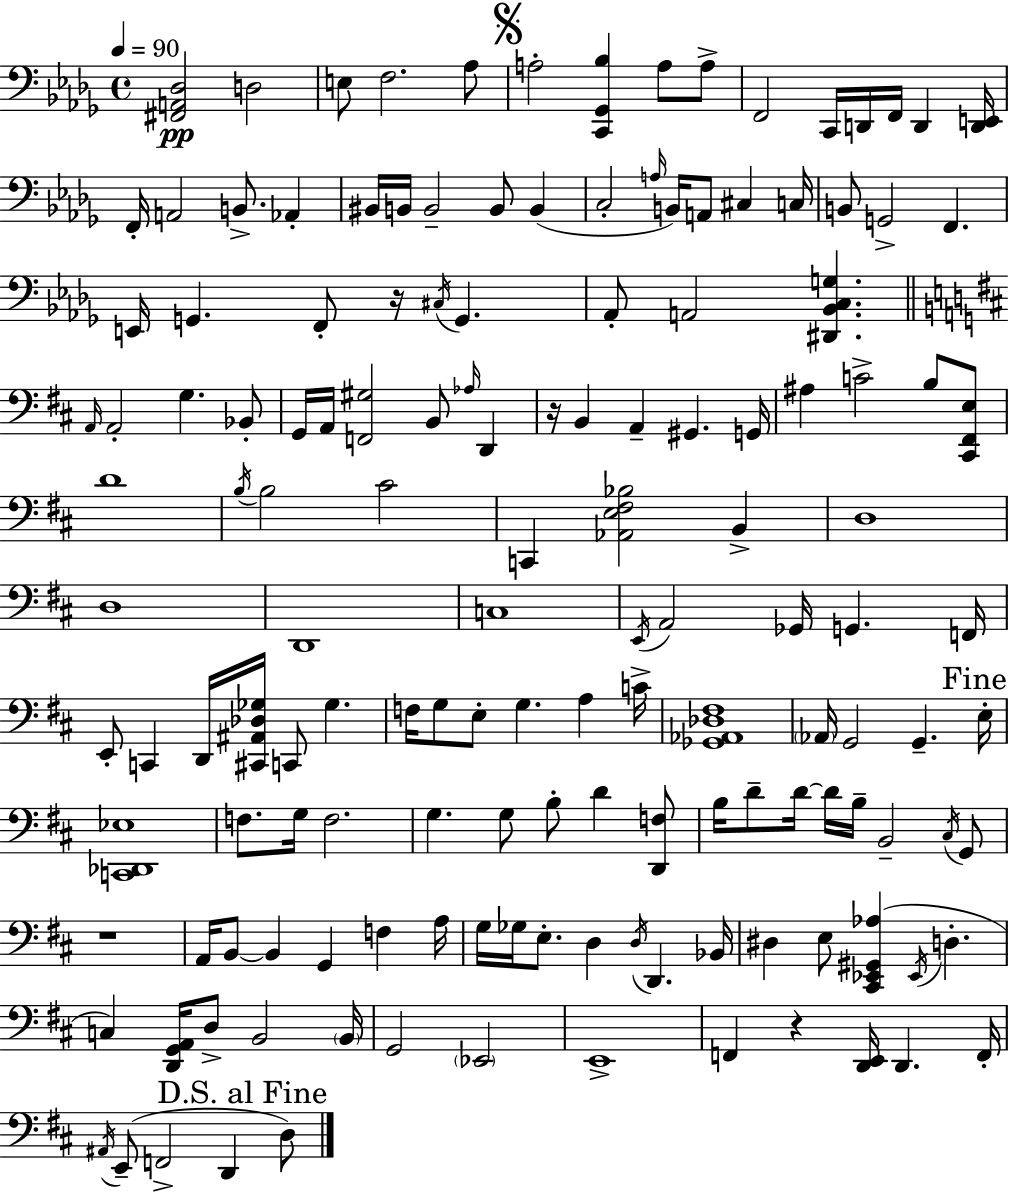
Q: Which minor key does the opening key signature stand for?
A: Bb minor